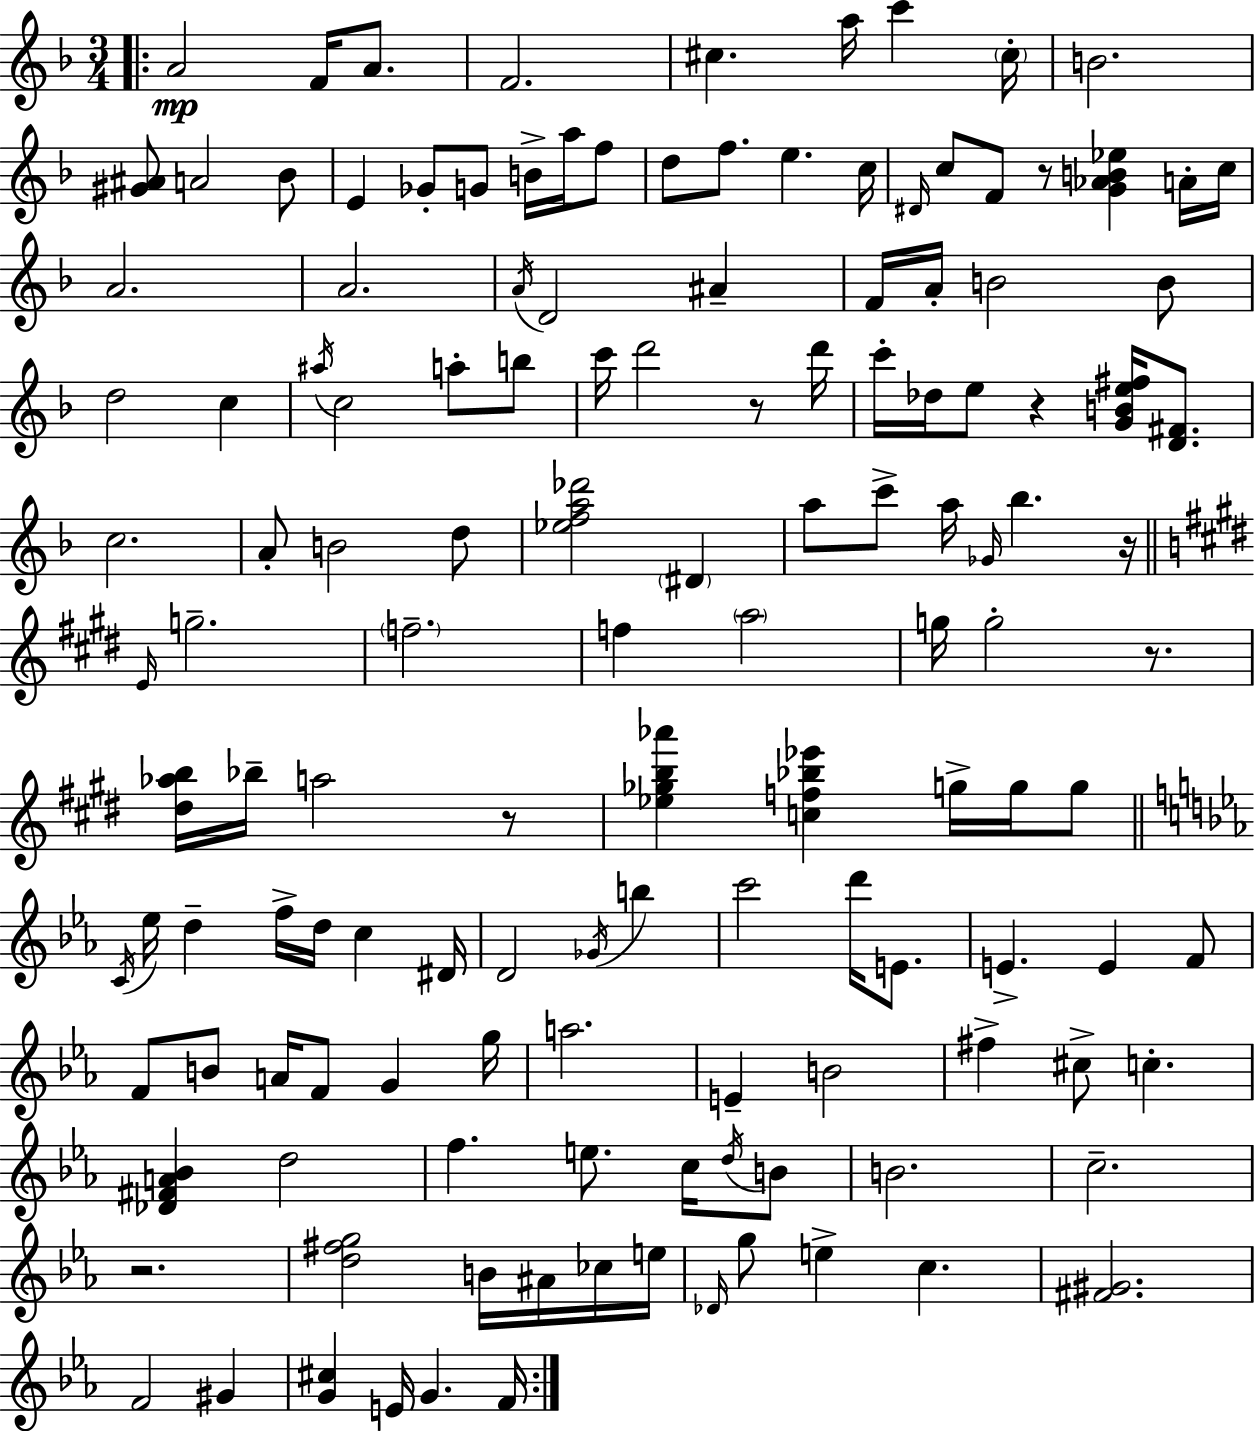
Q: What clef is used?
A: treble